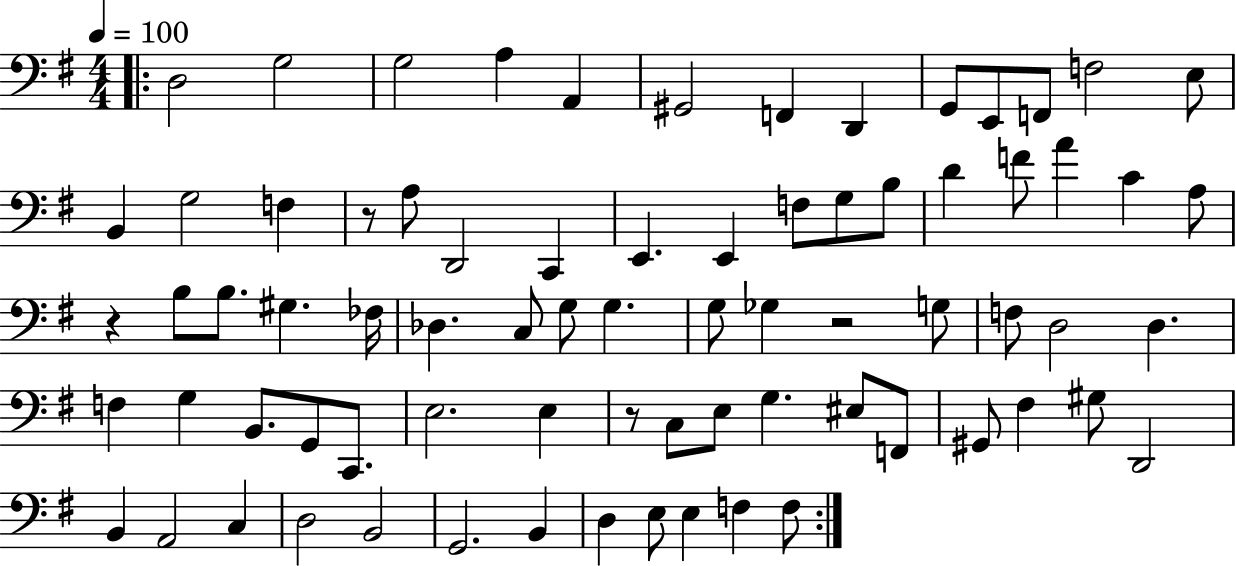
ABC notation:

X:1
T:
M:4/4
L:1/8
Q:1/4=100
K:G clef=bass
|: D,4 G,4 | G,4 A,2 A,,2 | ^G,,4 =F,,2 D,,2 | G,, E,, =F,, =F,4 E, |
B,,2 G,4 =F,2 | z A, D,,4 C,,2 | E,,3 E,,2 =F, G, B, | D2 =F A2 C2 A, |
z2 B, B,3/2 ^G,3 _F,/2 | _D,3 C, G, G,3 | G, _G,2 z4 =G, | =F, D,4 D,3 |
=F,2 G,2 B,,3/2 G,, C,,3/2 | E,6 E,2 | z C, E, G,3 ^E, =F,, | ^G,, F,2 ^G, D,,4 |
B,,2 A,,4 C,2 | D,4 B,,4 | G,,6 B,,2 | D,2 E, E,2 =F,2 =F, :|